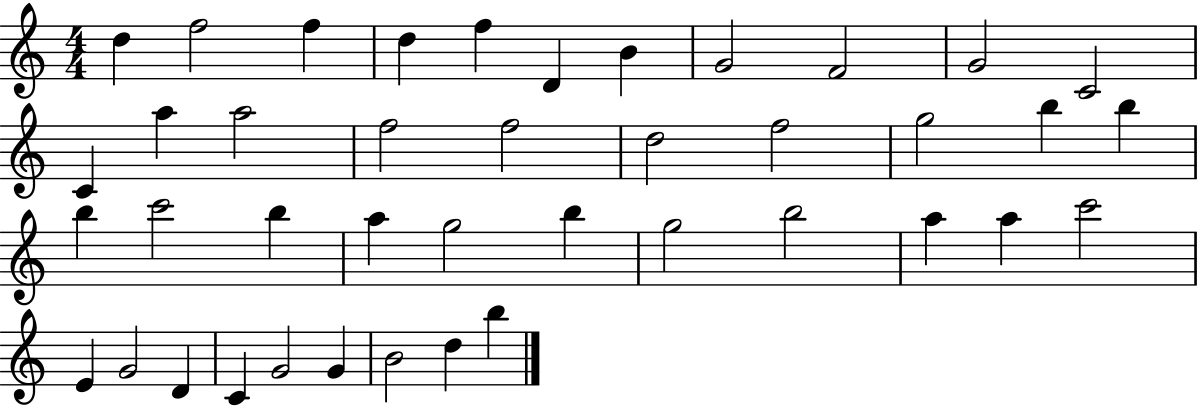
{
  \clef treble
  \numericTimeSignature
  \time 4/4
  \key c \major
  d''4 f''2 f''4 | d''4 f''4 d'4 b'4 | g'2 f'2 | g'2 c'2 | \break c'4 a''4 a''2 | f''2 f''2 | d''2 f''2 | g''2 b''4 b''4 | \break b''4 c'''2 b''4 | a''4 g''2 b''4 | g''2 b''2 | a''4 a''4 c'''2 | \break e'4 g'2 d'4 | c'4 g'2 g'4 | b'2 d''4 b''4 | \bar "|."
}